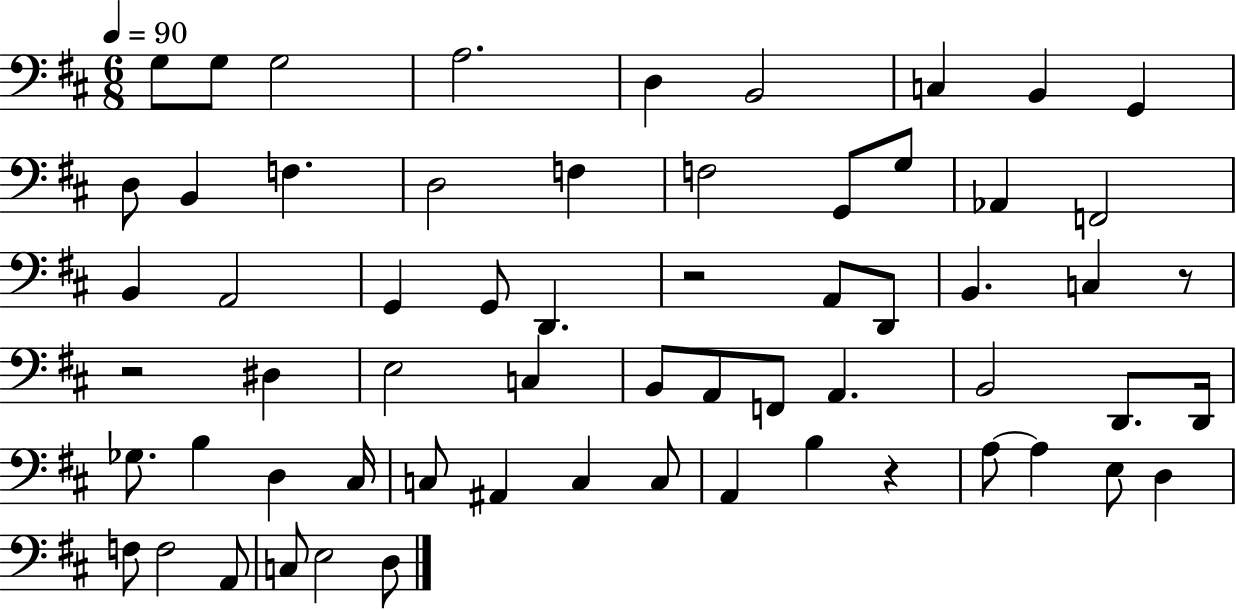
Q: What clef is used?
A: bass